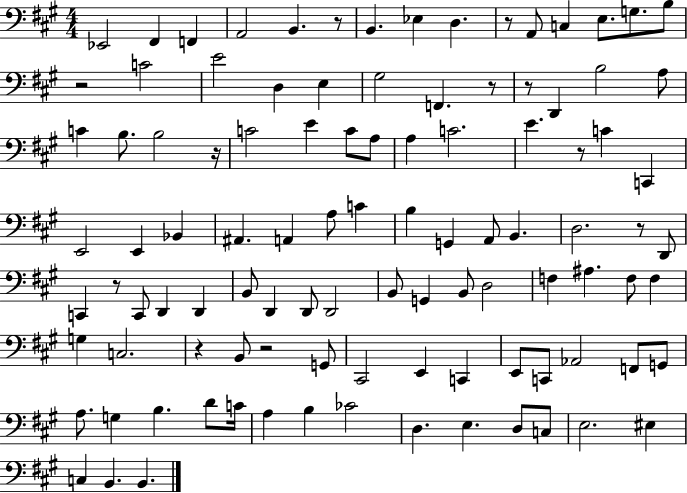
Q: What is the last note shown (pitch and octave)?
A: B2